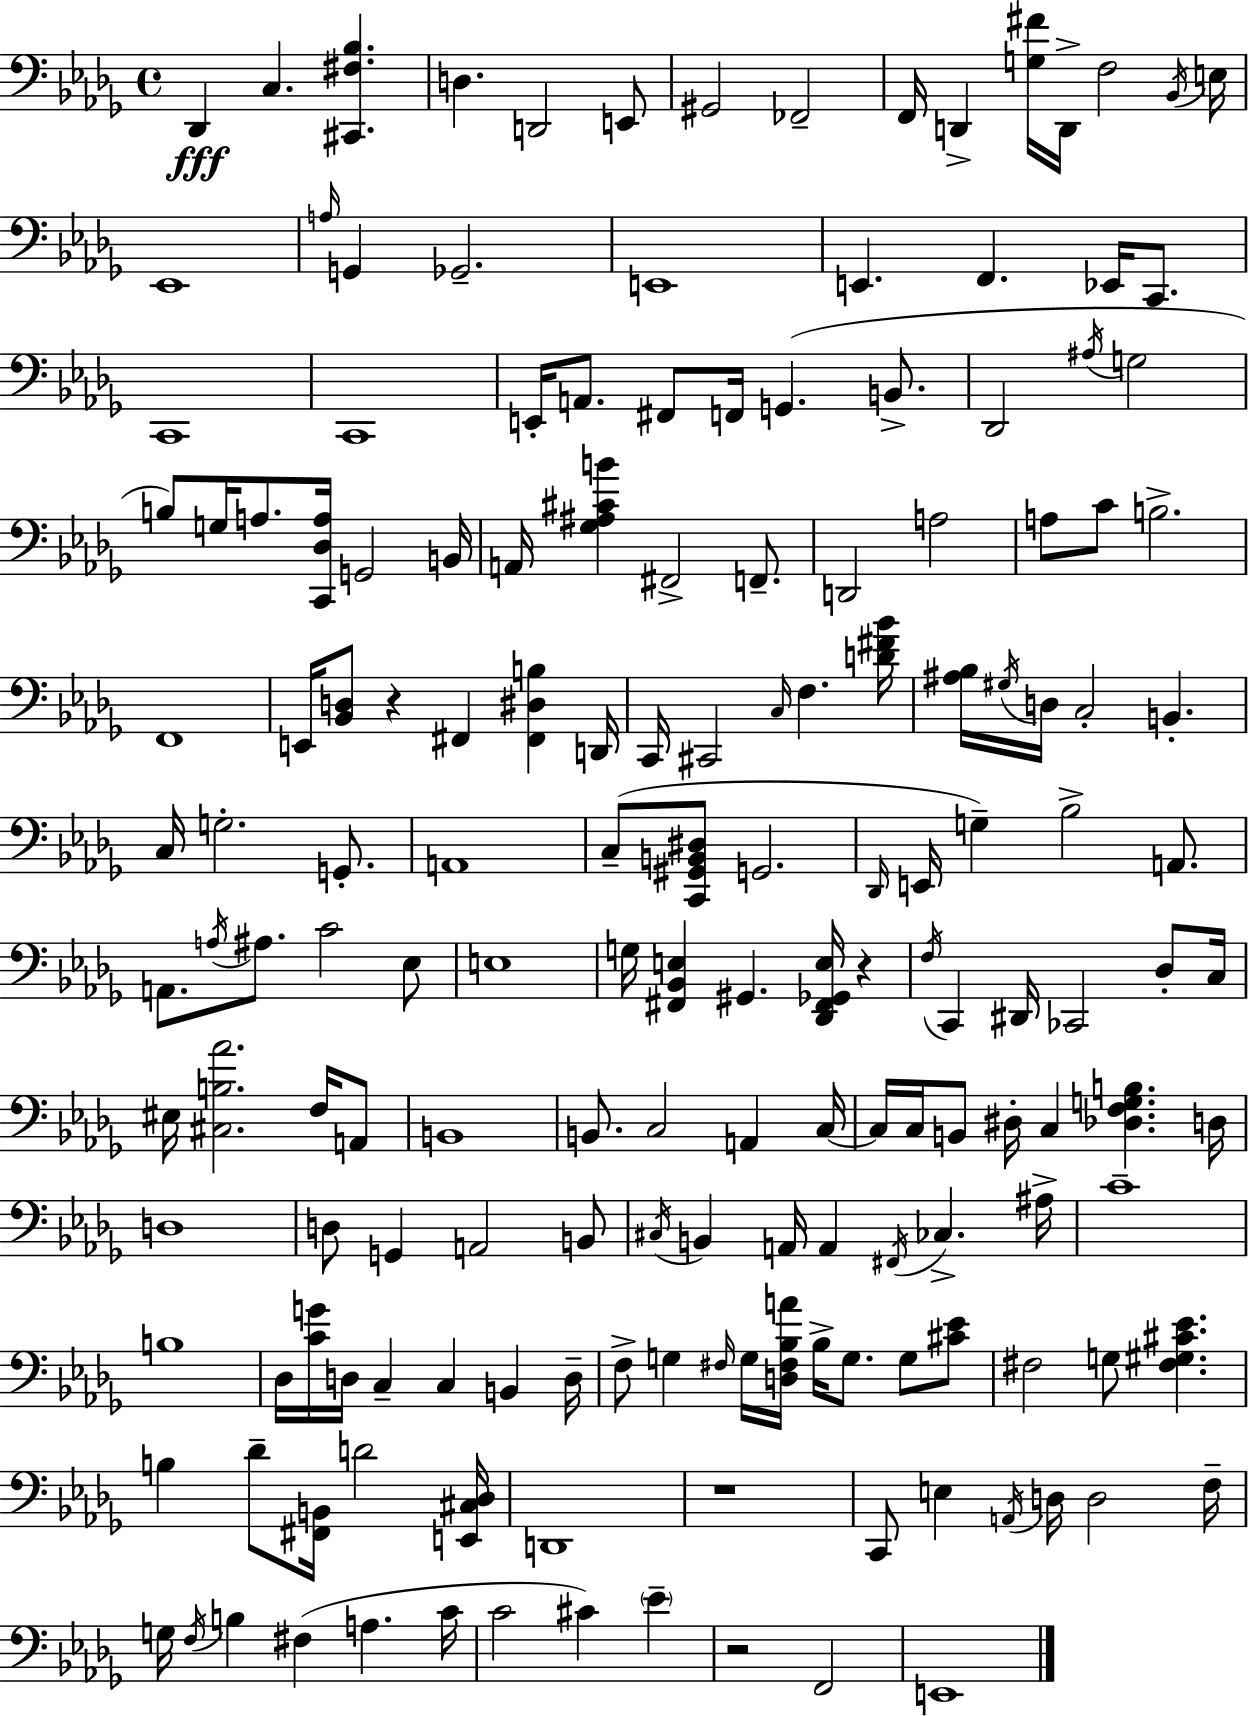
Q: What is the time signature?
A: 4/4